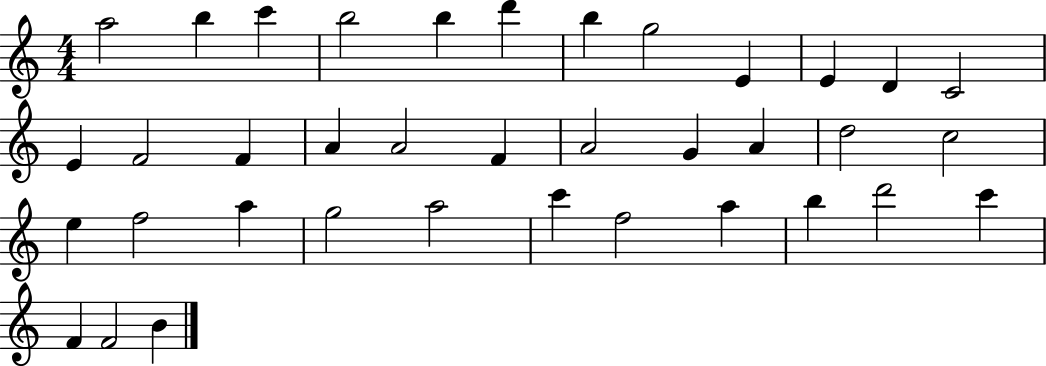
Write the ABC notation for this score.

X:1
T:
M:4/4
L:1/8
K:C
a4 b2 c'2 | b4 b2 d'2 | b2 g4 E2 | E2 D2 C4 |
E2 F4 F2 | A2 A4 F2 | A4 G2 A2 | d4 c4 |
e2 f4 a2 | g4 a4 | c'2 f4 a2 | b2 d'4 c'2 |
F2 F4 B2 |]